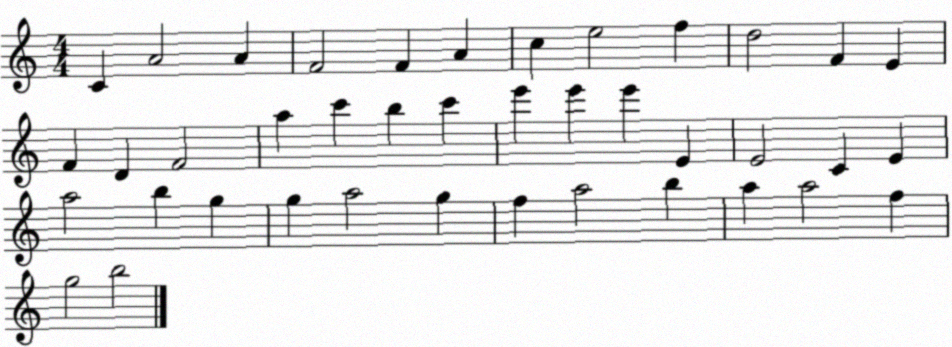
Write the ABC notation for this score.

X:1
T:
M:4/4
L:1/8
K:C
C2 A4 A2 | F4 F2 A2 | c2 e4 f2 | d4 F2 E2 |
F2 D2 F4 | a2 c'2 b2 c'2 | e'2 e'2 e'2 E2 | E4 C2 E2 |
a4 b2 g2 | g2 a4 g2 | f2 a4 b2 | a2 a4 f2 |
g4 b4 |]